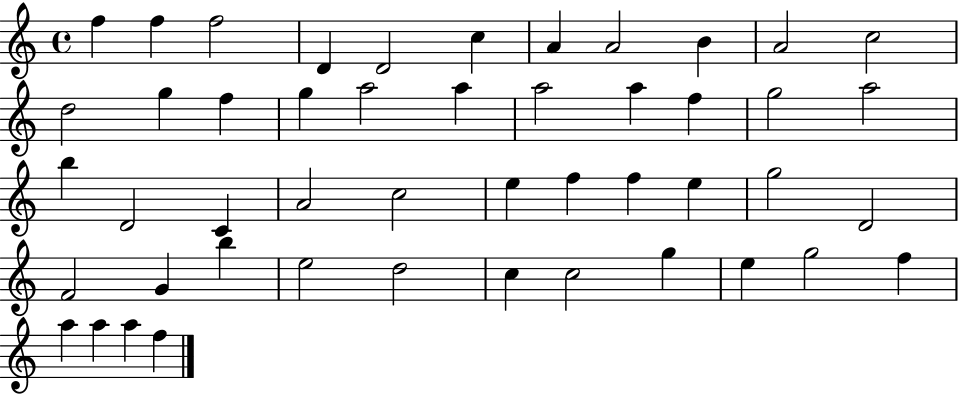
F5/q F5/q F5/h D4/q D4/h C5/q A4/q A4/h B4/q A4/h C5/h D5/h G5/q F5/q G5/q A5/h A5/q A5/h A5/q F5/q G5/h A5/h B5/q D4/h C4/q A4/h C5/h E5/q F5/q F5/q E5/q G5/h D4/h F4/h G4/q B5/q E5/h D5/h C5/q C5/h G5/q E5/q G5/h F5/q A5/q A5/q A5/q F5/q